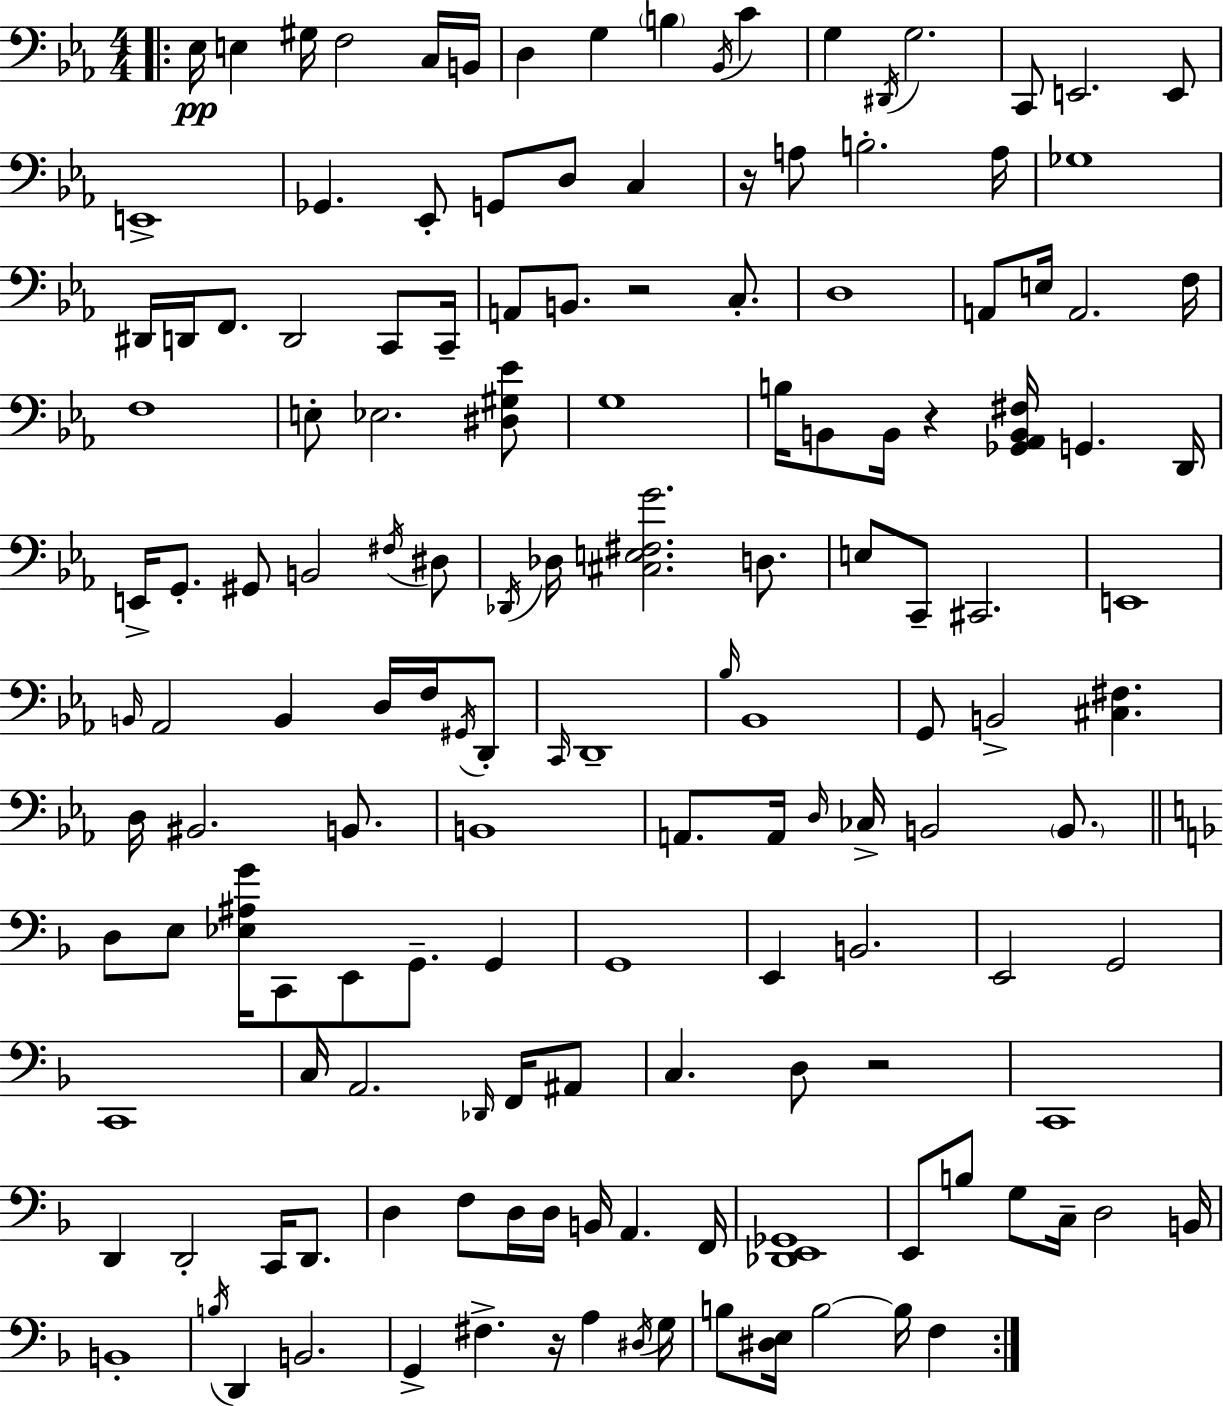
Eb3/s E3/q G#3/s F3/h C3/s B2/s D3/q G3/q B3/q {Bb2/s} C4/q G3/q {D#2/s} G3/h. C2/e E2/h. E2/e E2/w Gb2/q. Eb2/e G2/e D3/e C3/q R/s A3/e B3/h. A3/s Gb3/w D#2/s D2/s F2/e. D2/h C2/e C2/s A2/e B2/e. R/h C3/e. D3/w A2/e E3/s A2/h. F3/s F3/w E3/e Eb3/h. [D#3,G#3,Eb4]/e G3/w B3/s B2/e B2/s R/q [Gb2,Ab2,B2,F#3]/s G2/q. D2/s E2/s G2/e. G#2/e B2/h {F#3/s} D#3/e {Db2/s} Db3/s [C#3,E3,F#3,G4]/h. D3/e. E3/e C2/e C#2/h. E2/w {B2/s} Ab2/h B2/q D3/s F3/s {G#2/s} D2/e {C2/s} D2/w {Bb3/s} Bb2/w G2/e B2/h [C#3,F#3]/q. D3/s B#2/h. B2/e. B2/w A2/e. A2/s {D3/s} Cb3/s B2/h B2/e. D3/e E3/e [Eb3,A#3,G4]/s C2/e E2/e G2/e. G2/q G2/w E2/q B2/h. E2/h G2/h C2/w C3/s A2/h. {Db2/s} F2/s A#2/e C3/q. D3/e R/h C2/w D2/q D2/h C2/s D2/e. D3/q F3/e D3/s D3/s B2/s A2/q. F2/s [Db2,E2,Gb2]/w E2/e B3/e G3/e C3/s D3/h B2/s B2/w {B3/s} D2/q B2/h. G2/q F#3/q. R/s A3/q {D#3/s} G3/s B3/e [D#3,E3]/s B3/h B3/s F3/q